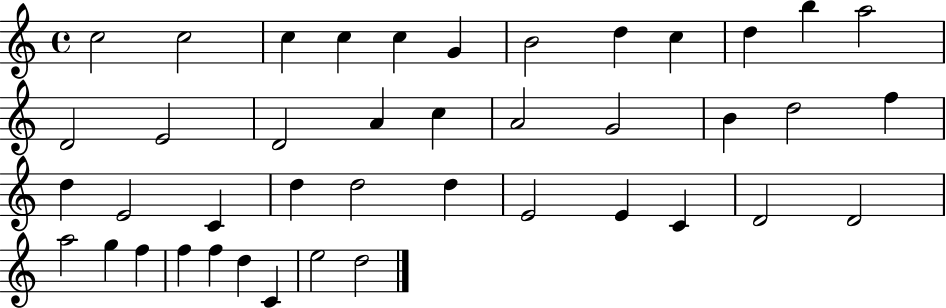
X:1
T:
M:C
L:1/8
K:C
c4 c4 | c2 c2 c2 G2 | B4 d2 c2 | d2 b2 a4 |
D4 E4 | D4 A2 c2 | A4 G4 | B2 d4 f2 |
d2 E4 C2 | d2 d4 d2 | E4 E2 C2 | D4 D4 |
a4 g2 f2 | f2 f2 d2 C2 | e4 d4 |]